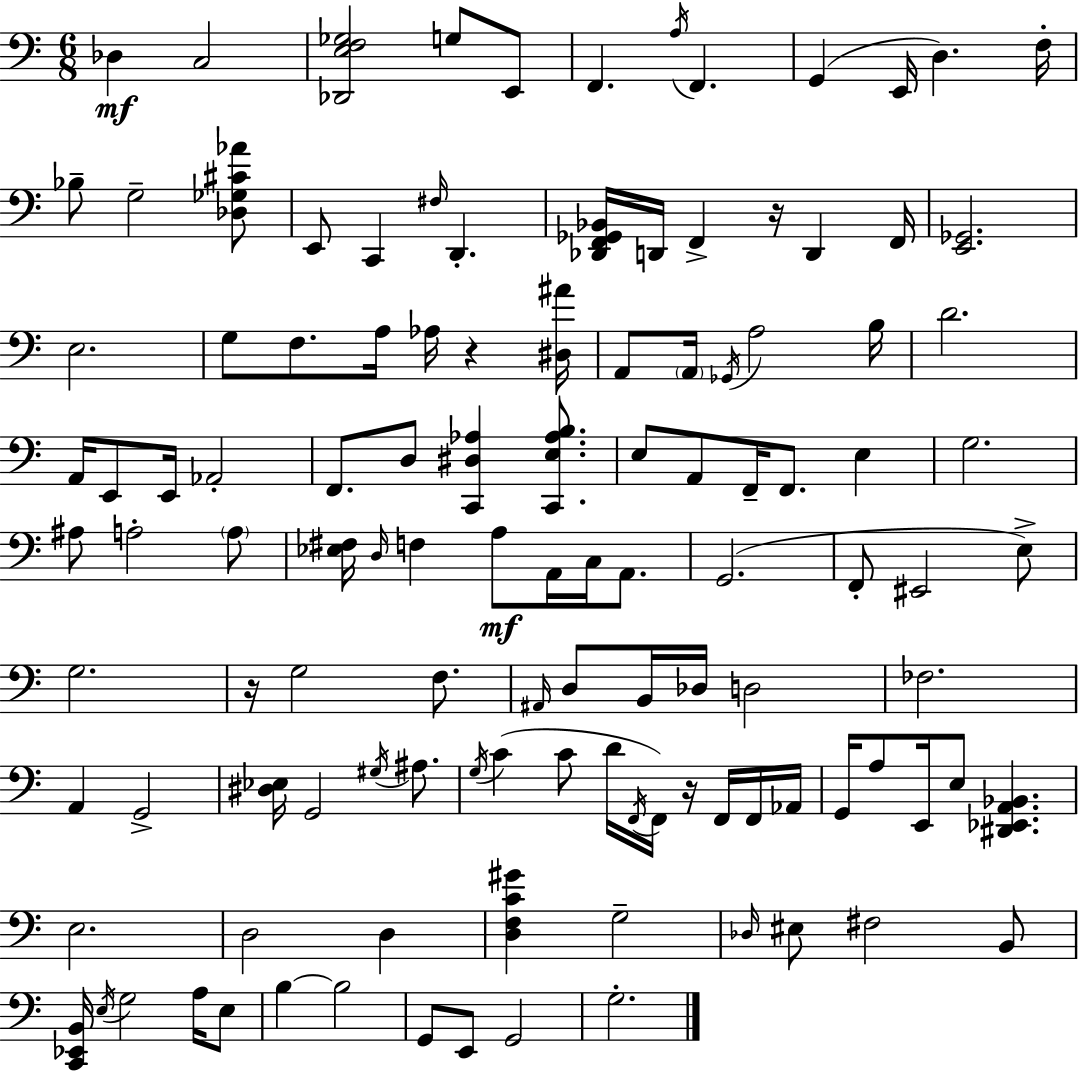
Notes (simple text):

Db3/q C3/h [Db2,E3,F3,Gb3]/h G3/e E2/e F2/q. {A3/s} F2/q. G2/q E2/s D3/q. F3/s Bb3/e G3/h [Db3,Gb3,C#4,Ab4]/e E2/e C2/q {F#3/s} D2/q. [Db2,F2,Gb2,Bb2]/s D2/s F2/q R/s D2/q F2/s [E2,Gb2]/h. E3/h. G3/e F3/e. A3/s Ab3/s R/q [D#3,A#4]/s A2/e A2/s {Gb2/s} A3/h B3/s D4/h. A2/s E2/e E2/s Ab2/h F2/e. D3/e [C2,D#3,Ab3]/q [C2,E3,Ab3,B3]/e. E3/e A2/e F2/s F2/e. E3/q G3/h. A#3/e A3/h A3/e [Eb3,F#3]/s {D3/s} F3/q A3/e A2/s C3/s A2/e. G2/h. F2/e E#2/h E3/e G3/h. R/s G3/h F3/e. {A#2/s} D3/e B2/s Db3/s D3/h Fb3/h. A2/q G2/h [D#3,Eb3]/s G2/h {G#3/s} A#3/e. {G3/s} C4/q C4/e D4/s {F2/s} F2/s R/s F2/s F2/s Ab2/s G2/s A3/e E2/s E3/e [D#2,Eb2,A2,Bb2]/q. E3/h. D3/h D3/q [D3,F3,C4,G#4]/q G3/h {Db3/s} E#3/e F#3/h B2/e [C2,Eb2,B2]/s {E3/s} G3/h A3/s E3/e B3/q B3/h G2/e E2/e G2/h G3/h.